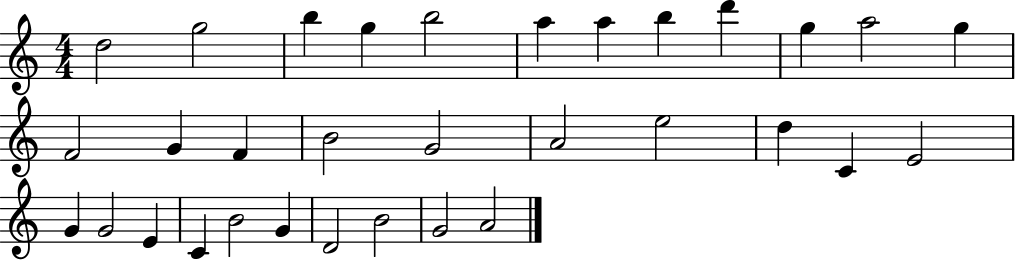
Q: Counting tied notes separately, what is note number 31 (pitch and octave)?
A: G4